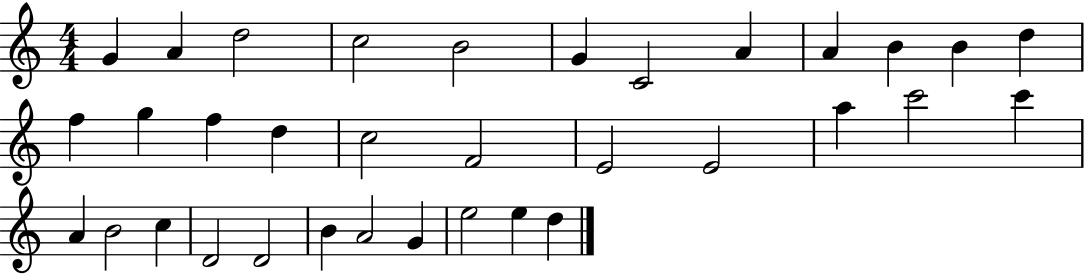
G4/q A4/q D5/h C5/h B4/h G4/q C4/h A4/q A4/q B4/q B4/q D5/q F5/q G5/q F5/q D5/q C5/h F4/h E4/h E4/h A5/q C6/h C6/q A4/q B4/h C5/q D4/h D4/h B4/q A4/h G4/q E5/h E5/q D5/q